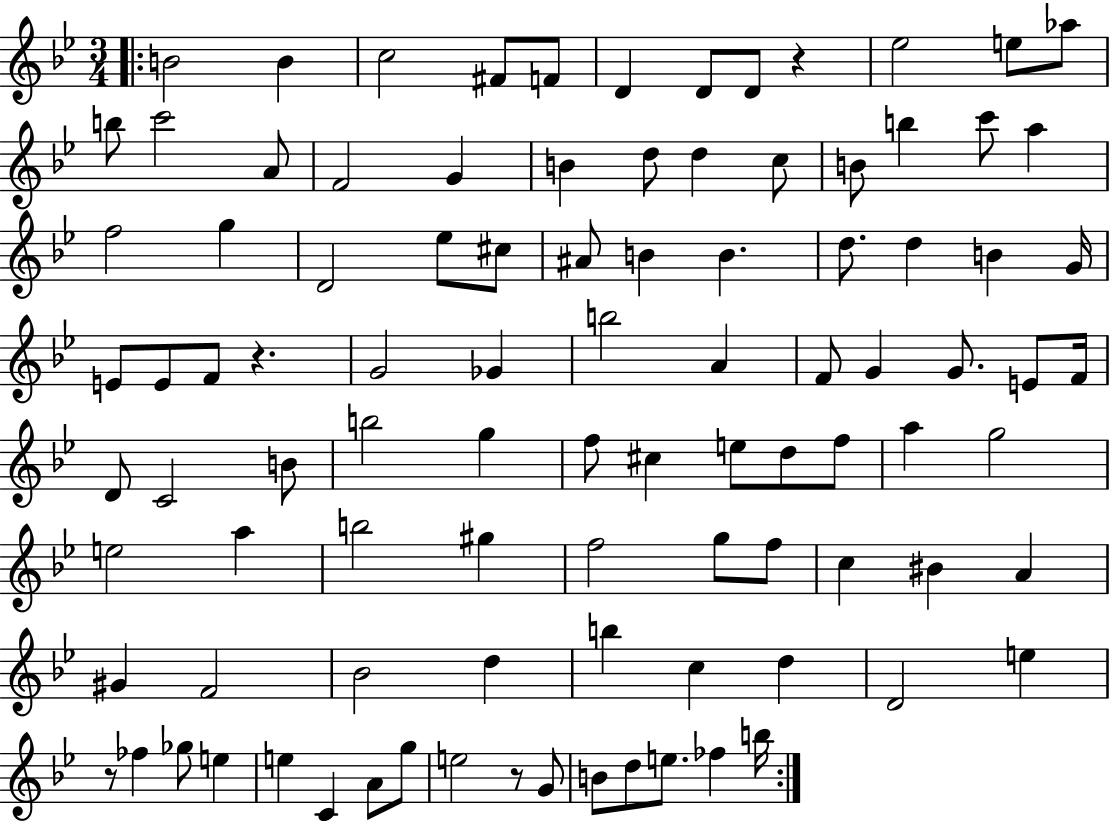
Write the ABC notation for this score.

X:1
T:
M:3/4
L:1/8
K:Bb
|: =B4 =B2 | c4 ^F =F | D2 D D z2 | e4 =e _a |
=b c'4 A | F4 G2 | =B2 d d2 c | =B =b2 c' a2 |
f4 g2 | D4 e ^c | ^A =B2 =B3 | d3/2 d2 =B2 G/2 |
=E =E F z3 | G4 _G2 | =b4 A2 | F G2 G3/2 =E F/2 |
D C4 =B | =b4 g2 | f ^c2 =e d f | a2 g4 |
=e4 a2 | =b4 ^g2 | f4 g f | c2 ^B2 A2 |
^G2 F4 | B4 d2 | =b2 c2 d2 | D4 =e2 |
z _f2 _g =e2 | =e2 C2 A g | =e4 z G | =B d =e3/2 _f2 =b/2 :|